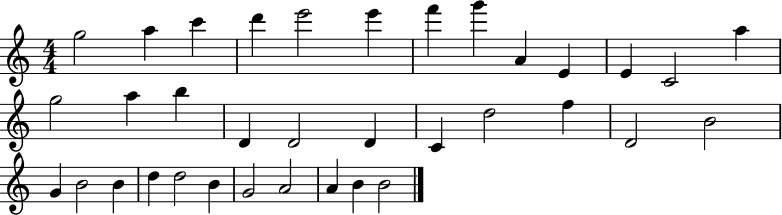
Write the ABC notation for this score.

X:1
T:
M:4/4
L:1/8
K:C
g4 a2 c'2 | d'2 e'4 e'2 | f'2 g'2 A2 E2 | E2 C4 a2 |
g4 a2 b2 | D2 D4 D2 | C2 d4 f2 | D4 B4 |
G2 B4 B2 | d2 d4 B2 | G4 A4 | A2 B2 B4 |]